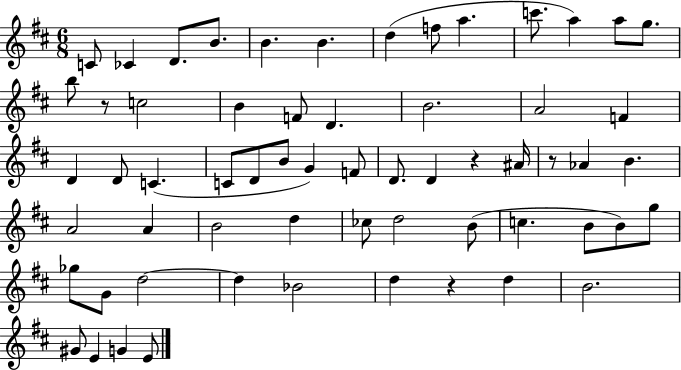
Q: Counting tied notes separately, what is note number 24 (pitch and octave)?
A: C4